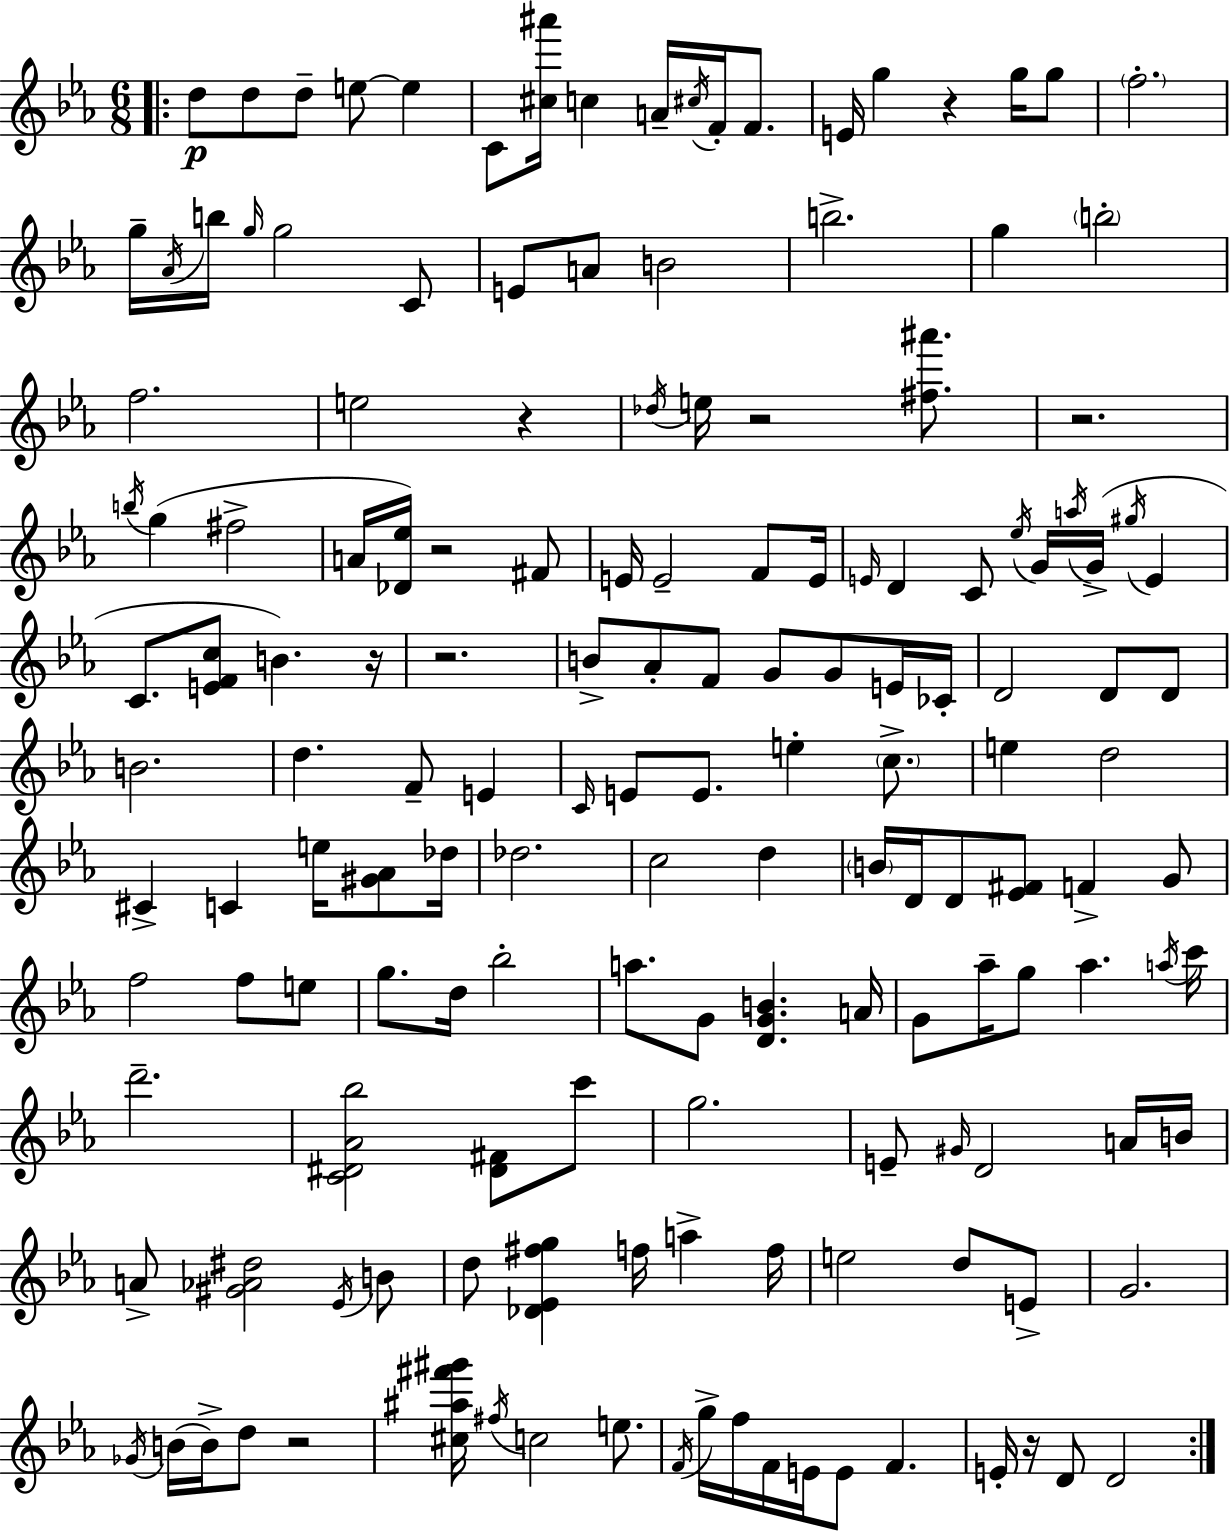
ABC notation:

X:1
T:
M:6/8
L:1/8
K:Cm
|: !p!d d !tenuto!d =e- =e2 | C [^c^a']/2 =c2 !tenuto!=A/2 {/^c/2} .F/2 F3/2 | =E/2 g2 z2 g/2 g | .f6 |
!tenuto!g/2 {/A/2} =b/2 {g/2} g4 C | =E =A =B4 | !accent!=b6 | g2 .=b4 |
f6 | =e4 z2 | {/_d/2} =e/2 z4 [^f^a']3/2 | z6 |
{/=b/2} (g2 !accent!^f4 | =A/2 [_De]/2) z4 ^F | =E/2 !tenuto!=E4 F =E/2 | {=E/2} D2 C {/_e/2} G/2 {/=a/2} (!accent!G/2 {/^g/2} =E2 |
C3/2 [=EFc] =B3) z/2 | z6 | !accent!=B .A F G G =E/2 ._C/2 | D4 D D |
=B6 | d3 !tenuto!F =E2 | {C/2} =E =E3/2 .=e2 !accent!c3/2 | =e2 d4 |
!accent!^C2 =C2 =e/2 [^GA] _d/2 | _d6 | c4 d2 | =B/2 D/2 D [E^F] !accent!=F2 G |
f4 f =e | g3/2 d/2 .b4 | =a3/2 G [DG=B]3 =A/2 | G !tenuto!a/2 g a3 {/=a/2} c'/2 |
!tenuto!d'6 | [C^DAb]4 [^D^F] c' | g6 | !tenuto!=E {^G/2} D4 =A/2 =B/2 |
!accent!=A [^G_A^d]4 {/E/2} =B | d [_DE^fg]2 =f/2 !accent!=a2 =f/2 | =e4 d !accent!=E | G6 |
{/_G/2} (=B/2 !accent!=B/2) d z4 | [^c^a^f'^g']/2 {/^f/2} =c4 =e3/2 | {/F/2} !accent!g/2 f/2 F/2 =E/2 =E F3 | .=E/2 z/2 D D4 :|